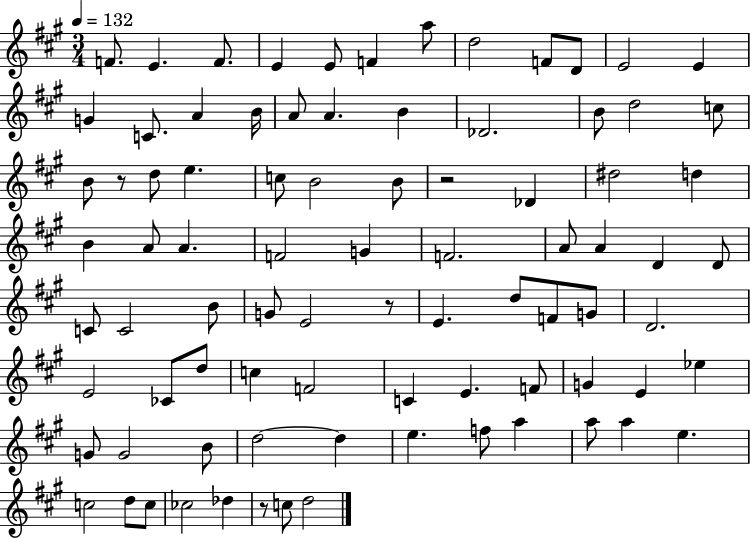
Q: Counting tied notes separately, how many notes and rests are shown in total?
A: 85